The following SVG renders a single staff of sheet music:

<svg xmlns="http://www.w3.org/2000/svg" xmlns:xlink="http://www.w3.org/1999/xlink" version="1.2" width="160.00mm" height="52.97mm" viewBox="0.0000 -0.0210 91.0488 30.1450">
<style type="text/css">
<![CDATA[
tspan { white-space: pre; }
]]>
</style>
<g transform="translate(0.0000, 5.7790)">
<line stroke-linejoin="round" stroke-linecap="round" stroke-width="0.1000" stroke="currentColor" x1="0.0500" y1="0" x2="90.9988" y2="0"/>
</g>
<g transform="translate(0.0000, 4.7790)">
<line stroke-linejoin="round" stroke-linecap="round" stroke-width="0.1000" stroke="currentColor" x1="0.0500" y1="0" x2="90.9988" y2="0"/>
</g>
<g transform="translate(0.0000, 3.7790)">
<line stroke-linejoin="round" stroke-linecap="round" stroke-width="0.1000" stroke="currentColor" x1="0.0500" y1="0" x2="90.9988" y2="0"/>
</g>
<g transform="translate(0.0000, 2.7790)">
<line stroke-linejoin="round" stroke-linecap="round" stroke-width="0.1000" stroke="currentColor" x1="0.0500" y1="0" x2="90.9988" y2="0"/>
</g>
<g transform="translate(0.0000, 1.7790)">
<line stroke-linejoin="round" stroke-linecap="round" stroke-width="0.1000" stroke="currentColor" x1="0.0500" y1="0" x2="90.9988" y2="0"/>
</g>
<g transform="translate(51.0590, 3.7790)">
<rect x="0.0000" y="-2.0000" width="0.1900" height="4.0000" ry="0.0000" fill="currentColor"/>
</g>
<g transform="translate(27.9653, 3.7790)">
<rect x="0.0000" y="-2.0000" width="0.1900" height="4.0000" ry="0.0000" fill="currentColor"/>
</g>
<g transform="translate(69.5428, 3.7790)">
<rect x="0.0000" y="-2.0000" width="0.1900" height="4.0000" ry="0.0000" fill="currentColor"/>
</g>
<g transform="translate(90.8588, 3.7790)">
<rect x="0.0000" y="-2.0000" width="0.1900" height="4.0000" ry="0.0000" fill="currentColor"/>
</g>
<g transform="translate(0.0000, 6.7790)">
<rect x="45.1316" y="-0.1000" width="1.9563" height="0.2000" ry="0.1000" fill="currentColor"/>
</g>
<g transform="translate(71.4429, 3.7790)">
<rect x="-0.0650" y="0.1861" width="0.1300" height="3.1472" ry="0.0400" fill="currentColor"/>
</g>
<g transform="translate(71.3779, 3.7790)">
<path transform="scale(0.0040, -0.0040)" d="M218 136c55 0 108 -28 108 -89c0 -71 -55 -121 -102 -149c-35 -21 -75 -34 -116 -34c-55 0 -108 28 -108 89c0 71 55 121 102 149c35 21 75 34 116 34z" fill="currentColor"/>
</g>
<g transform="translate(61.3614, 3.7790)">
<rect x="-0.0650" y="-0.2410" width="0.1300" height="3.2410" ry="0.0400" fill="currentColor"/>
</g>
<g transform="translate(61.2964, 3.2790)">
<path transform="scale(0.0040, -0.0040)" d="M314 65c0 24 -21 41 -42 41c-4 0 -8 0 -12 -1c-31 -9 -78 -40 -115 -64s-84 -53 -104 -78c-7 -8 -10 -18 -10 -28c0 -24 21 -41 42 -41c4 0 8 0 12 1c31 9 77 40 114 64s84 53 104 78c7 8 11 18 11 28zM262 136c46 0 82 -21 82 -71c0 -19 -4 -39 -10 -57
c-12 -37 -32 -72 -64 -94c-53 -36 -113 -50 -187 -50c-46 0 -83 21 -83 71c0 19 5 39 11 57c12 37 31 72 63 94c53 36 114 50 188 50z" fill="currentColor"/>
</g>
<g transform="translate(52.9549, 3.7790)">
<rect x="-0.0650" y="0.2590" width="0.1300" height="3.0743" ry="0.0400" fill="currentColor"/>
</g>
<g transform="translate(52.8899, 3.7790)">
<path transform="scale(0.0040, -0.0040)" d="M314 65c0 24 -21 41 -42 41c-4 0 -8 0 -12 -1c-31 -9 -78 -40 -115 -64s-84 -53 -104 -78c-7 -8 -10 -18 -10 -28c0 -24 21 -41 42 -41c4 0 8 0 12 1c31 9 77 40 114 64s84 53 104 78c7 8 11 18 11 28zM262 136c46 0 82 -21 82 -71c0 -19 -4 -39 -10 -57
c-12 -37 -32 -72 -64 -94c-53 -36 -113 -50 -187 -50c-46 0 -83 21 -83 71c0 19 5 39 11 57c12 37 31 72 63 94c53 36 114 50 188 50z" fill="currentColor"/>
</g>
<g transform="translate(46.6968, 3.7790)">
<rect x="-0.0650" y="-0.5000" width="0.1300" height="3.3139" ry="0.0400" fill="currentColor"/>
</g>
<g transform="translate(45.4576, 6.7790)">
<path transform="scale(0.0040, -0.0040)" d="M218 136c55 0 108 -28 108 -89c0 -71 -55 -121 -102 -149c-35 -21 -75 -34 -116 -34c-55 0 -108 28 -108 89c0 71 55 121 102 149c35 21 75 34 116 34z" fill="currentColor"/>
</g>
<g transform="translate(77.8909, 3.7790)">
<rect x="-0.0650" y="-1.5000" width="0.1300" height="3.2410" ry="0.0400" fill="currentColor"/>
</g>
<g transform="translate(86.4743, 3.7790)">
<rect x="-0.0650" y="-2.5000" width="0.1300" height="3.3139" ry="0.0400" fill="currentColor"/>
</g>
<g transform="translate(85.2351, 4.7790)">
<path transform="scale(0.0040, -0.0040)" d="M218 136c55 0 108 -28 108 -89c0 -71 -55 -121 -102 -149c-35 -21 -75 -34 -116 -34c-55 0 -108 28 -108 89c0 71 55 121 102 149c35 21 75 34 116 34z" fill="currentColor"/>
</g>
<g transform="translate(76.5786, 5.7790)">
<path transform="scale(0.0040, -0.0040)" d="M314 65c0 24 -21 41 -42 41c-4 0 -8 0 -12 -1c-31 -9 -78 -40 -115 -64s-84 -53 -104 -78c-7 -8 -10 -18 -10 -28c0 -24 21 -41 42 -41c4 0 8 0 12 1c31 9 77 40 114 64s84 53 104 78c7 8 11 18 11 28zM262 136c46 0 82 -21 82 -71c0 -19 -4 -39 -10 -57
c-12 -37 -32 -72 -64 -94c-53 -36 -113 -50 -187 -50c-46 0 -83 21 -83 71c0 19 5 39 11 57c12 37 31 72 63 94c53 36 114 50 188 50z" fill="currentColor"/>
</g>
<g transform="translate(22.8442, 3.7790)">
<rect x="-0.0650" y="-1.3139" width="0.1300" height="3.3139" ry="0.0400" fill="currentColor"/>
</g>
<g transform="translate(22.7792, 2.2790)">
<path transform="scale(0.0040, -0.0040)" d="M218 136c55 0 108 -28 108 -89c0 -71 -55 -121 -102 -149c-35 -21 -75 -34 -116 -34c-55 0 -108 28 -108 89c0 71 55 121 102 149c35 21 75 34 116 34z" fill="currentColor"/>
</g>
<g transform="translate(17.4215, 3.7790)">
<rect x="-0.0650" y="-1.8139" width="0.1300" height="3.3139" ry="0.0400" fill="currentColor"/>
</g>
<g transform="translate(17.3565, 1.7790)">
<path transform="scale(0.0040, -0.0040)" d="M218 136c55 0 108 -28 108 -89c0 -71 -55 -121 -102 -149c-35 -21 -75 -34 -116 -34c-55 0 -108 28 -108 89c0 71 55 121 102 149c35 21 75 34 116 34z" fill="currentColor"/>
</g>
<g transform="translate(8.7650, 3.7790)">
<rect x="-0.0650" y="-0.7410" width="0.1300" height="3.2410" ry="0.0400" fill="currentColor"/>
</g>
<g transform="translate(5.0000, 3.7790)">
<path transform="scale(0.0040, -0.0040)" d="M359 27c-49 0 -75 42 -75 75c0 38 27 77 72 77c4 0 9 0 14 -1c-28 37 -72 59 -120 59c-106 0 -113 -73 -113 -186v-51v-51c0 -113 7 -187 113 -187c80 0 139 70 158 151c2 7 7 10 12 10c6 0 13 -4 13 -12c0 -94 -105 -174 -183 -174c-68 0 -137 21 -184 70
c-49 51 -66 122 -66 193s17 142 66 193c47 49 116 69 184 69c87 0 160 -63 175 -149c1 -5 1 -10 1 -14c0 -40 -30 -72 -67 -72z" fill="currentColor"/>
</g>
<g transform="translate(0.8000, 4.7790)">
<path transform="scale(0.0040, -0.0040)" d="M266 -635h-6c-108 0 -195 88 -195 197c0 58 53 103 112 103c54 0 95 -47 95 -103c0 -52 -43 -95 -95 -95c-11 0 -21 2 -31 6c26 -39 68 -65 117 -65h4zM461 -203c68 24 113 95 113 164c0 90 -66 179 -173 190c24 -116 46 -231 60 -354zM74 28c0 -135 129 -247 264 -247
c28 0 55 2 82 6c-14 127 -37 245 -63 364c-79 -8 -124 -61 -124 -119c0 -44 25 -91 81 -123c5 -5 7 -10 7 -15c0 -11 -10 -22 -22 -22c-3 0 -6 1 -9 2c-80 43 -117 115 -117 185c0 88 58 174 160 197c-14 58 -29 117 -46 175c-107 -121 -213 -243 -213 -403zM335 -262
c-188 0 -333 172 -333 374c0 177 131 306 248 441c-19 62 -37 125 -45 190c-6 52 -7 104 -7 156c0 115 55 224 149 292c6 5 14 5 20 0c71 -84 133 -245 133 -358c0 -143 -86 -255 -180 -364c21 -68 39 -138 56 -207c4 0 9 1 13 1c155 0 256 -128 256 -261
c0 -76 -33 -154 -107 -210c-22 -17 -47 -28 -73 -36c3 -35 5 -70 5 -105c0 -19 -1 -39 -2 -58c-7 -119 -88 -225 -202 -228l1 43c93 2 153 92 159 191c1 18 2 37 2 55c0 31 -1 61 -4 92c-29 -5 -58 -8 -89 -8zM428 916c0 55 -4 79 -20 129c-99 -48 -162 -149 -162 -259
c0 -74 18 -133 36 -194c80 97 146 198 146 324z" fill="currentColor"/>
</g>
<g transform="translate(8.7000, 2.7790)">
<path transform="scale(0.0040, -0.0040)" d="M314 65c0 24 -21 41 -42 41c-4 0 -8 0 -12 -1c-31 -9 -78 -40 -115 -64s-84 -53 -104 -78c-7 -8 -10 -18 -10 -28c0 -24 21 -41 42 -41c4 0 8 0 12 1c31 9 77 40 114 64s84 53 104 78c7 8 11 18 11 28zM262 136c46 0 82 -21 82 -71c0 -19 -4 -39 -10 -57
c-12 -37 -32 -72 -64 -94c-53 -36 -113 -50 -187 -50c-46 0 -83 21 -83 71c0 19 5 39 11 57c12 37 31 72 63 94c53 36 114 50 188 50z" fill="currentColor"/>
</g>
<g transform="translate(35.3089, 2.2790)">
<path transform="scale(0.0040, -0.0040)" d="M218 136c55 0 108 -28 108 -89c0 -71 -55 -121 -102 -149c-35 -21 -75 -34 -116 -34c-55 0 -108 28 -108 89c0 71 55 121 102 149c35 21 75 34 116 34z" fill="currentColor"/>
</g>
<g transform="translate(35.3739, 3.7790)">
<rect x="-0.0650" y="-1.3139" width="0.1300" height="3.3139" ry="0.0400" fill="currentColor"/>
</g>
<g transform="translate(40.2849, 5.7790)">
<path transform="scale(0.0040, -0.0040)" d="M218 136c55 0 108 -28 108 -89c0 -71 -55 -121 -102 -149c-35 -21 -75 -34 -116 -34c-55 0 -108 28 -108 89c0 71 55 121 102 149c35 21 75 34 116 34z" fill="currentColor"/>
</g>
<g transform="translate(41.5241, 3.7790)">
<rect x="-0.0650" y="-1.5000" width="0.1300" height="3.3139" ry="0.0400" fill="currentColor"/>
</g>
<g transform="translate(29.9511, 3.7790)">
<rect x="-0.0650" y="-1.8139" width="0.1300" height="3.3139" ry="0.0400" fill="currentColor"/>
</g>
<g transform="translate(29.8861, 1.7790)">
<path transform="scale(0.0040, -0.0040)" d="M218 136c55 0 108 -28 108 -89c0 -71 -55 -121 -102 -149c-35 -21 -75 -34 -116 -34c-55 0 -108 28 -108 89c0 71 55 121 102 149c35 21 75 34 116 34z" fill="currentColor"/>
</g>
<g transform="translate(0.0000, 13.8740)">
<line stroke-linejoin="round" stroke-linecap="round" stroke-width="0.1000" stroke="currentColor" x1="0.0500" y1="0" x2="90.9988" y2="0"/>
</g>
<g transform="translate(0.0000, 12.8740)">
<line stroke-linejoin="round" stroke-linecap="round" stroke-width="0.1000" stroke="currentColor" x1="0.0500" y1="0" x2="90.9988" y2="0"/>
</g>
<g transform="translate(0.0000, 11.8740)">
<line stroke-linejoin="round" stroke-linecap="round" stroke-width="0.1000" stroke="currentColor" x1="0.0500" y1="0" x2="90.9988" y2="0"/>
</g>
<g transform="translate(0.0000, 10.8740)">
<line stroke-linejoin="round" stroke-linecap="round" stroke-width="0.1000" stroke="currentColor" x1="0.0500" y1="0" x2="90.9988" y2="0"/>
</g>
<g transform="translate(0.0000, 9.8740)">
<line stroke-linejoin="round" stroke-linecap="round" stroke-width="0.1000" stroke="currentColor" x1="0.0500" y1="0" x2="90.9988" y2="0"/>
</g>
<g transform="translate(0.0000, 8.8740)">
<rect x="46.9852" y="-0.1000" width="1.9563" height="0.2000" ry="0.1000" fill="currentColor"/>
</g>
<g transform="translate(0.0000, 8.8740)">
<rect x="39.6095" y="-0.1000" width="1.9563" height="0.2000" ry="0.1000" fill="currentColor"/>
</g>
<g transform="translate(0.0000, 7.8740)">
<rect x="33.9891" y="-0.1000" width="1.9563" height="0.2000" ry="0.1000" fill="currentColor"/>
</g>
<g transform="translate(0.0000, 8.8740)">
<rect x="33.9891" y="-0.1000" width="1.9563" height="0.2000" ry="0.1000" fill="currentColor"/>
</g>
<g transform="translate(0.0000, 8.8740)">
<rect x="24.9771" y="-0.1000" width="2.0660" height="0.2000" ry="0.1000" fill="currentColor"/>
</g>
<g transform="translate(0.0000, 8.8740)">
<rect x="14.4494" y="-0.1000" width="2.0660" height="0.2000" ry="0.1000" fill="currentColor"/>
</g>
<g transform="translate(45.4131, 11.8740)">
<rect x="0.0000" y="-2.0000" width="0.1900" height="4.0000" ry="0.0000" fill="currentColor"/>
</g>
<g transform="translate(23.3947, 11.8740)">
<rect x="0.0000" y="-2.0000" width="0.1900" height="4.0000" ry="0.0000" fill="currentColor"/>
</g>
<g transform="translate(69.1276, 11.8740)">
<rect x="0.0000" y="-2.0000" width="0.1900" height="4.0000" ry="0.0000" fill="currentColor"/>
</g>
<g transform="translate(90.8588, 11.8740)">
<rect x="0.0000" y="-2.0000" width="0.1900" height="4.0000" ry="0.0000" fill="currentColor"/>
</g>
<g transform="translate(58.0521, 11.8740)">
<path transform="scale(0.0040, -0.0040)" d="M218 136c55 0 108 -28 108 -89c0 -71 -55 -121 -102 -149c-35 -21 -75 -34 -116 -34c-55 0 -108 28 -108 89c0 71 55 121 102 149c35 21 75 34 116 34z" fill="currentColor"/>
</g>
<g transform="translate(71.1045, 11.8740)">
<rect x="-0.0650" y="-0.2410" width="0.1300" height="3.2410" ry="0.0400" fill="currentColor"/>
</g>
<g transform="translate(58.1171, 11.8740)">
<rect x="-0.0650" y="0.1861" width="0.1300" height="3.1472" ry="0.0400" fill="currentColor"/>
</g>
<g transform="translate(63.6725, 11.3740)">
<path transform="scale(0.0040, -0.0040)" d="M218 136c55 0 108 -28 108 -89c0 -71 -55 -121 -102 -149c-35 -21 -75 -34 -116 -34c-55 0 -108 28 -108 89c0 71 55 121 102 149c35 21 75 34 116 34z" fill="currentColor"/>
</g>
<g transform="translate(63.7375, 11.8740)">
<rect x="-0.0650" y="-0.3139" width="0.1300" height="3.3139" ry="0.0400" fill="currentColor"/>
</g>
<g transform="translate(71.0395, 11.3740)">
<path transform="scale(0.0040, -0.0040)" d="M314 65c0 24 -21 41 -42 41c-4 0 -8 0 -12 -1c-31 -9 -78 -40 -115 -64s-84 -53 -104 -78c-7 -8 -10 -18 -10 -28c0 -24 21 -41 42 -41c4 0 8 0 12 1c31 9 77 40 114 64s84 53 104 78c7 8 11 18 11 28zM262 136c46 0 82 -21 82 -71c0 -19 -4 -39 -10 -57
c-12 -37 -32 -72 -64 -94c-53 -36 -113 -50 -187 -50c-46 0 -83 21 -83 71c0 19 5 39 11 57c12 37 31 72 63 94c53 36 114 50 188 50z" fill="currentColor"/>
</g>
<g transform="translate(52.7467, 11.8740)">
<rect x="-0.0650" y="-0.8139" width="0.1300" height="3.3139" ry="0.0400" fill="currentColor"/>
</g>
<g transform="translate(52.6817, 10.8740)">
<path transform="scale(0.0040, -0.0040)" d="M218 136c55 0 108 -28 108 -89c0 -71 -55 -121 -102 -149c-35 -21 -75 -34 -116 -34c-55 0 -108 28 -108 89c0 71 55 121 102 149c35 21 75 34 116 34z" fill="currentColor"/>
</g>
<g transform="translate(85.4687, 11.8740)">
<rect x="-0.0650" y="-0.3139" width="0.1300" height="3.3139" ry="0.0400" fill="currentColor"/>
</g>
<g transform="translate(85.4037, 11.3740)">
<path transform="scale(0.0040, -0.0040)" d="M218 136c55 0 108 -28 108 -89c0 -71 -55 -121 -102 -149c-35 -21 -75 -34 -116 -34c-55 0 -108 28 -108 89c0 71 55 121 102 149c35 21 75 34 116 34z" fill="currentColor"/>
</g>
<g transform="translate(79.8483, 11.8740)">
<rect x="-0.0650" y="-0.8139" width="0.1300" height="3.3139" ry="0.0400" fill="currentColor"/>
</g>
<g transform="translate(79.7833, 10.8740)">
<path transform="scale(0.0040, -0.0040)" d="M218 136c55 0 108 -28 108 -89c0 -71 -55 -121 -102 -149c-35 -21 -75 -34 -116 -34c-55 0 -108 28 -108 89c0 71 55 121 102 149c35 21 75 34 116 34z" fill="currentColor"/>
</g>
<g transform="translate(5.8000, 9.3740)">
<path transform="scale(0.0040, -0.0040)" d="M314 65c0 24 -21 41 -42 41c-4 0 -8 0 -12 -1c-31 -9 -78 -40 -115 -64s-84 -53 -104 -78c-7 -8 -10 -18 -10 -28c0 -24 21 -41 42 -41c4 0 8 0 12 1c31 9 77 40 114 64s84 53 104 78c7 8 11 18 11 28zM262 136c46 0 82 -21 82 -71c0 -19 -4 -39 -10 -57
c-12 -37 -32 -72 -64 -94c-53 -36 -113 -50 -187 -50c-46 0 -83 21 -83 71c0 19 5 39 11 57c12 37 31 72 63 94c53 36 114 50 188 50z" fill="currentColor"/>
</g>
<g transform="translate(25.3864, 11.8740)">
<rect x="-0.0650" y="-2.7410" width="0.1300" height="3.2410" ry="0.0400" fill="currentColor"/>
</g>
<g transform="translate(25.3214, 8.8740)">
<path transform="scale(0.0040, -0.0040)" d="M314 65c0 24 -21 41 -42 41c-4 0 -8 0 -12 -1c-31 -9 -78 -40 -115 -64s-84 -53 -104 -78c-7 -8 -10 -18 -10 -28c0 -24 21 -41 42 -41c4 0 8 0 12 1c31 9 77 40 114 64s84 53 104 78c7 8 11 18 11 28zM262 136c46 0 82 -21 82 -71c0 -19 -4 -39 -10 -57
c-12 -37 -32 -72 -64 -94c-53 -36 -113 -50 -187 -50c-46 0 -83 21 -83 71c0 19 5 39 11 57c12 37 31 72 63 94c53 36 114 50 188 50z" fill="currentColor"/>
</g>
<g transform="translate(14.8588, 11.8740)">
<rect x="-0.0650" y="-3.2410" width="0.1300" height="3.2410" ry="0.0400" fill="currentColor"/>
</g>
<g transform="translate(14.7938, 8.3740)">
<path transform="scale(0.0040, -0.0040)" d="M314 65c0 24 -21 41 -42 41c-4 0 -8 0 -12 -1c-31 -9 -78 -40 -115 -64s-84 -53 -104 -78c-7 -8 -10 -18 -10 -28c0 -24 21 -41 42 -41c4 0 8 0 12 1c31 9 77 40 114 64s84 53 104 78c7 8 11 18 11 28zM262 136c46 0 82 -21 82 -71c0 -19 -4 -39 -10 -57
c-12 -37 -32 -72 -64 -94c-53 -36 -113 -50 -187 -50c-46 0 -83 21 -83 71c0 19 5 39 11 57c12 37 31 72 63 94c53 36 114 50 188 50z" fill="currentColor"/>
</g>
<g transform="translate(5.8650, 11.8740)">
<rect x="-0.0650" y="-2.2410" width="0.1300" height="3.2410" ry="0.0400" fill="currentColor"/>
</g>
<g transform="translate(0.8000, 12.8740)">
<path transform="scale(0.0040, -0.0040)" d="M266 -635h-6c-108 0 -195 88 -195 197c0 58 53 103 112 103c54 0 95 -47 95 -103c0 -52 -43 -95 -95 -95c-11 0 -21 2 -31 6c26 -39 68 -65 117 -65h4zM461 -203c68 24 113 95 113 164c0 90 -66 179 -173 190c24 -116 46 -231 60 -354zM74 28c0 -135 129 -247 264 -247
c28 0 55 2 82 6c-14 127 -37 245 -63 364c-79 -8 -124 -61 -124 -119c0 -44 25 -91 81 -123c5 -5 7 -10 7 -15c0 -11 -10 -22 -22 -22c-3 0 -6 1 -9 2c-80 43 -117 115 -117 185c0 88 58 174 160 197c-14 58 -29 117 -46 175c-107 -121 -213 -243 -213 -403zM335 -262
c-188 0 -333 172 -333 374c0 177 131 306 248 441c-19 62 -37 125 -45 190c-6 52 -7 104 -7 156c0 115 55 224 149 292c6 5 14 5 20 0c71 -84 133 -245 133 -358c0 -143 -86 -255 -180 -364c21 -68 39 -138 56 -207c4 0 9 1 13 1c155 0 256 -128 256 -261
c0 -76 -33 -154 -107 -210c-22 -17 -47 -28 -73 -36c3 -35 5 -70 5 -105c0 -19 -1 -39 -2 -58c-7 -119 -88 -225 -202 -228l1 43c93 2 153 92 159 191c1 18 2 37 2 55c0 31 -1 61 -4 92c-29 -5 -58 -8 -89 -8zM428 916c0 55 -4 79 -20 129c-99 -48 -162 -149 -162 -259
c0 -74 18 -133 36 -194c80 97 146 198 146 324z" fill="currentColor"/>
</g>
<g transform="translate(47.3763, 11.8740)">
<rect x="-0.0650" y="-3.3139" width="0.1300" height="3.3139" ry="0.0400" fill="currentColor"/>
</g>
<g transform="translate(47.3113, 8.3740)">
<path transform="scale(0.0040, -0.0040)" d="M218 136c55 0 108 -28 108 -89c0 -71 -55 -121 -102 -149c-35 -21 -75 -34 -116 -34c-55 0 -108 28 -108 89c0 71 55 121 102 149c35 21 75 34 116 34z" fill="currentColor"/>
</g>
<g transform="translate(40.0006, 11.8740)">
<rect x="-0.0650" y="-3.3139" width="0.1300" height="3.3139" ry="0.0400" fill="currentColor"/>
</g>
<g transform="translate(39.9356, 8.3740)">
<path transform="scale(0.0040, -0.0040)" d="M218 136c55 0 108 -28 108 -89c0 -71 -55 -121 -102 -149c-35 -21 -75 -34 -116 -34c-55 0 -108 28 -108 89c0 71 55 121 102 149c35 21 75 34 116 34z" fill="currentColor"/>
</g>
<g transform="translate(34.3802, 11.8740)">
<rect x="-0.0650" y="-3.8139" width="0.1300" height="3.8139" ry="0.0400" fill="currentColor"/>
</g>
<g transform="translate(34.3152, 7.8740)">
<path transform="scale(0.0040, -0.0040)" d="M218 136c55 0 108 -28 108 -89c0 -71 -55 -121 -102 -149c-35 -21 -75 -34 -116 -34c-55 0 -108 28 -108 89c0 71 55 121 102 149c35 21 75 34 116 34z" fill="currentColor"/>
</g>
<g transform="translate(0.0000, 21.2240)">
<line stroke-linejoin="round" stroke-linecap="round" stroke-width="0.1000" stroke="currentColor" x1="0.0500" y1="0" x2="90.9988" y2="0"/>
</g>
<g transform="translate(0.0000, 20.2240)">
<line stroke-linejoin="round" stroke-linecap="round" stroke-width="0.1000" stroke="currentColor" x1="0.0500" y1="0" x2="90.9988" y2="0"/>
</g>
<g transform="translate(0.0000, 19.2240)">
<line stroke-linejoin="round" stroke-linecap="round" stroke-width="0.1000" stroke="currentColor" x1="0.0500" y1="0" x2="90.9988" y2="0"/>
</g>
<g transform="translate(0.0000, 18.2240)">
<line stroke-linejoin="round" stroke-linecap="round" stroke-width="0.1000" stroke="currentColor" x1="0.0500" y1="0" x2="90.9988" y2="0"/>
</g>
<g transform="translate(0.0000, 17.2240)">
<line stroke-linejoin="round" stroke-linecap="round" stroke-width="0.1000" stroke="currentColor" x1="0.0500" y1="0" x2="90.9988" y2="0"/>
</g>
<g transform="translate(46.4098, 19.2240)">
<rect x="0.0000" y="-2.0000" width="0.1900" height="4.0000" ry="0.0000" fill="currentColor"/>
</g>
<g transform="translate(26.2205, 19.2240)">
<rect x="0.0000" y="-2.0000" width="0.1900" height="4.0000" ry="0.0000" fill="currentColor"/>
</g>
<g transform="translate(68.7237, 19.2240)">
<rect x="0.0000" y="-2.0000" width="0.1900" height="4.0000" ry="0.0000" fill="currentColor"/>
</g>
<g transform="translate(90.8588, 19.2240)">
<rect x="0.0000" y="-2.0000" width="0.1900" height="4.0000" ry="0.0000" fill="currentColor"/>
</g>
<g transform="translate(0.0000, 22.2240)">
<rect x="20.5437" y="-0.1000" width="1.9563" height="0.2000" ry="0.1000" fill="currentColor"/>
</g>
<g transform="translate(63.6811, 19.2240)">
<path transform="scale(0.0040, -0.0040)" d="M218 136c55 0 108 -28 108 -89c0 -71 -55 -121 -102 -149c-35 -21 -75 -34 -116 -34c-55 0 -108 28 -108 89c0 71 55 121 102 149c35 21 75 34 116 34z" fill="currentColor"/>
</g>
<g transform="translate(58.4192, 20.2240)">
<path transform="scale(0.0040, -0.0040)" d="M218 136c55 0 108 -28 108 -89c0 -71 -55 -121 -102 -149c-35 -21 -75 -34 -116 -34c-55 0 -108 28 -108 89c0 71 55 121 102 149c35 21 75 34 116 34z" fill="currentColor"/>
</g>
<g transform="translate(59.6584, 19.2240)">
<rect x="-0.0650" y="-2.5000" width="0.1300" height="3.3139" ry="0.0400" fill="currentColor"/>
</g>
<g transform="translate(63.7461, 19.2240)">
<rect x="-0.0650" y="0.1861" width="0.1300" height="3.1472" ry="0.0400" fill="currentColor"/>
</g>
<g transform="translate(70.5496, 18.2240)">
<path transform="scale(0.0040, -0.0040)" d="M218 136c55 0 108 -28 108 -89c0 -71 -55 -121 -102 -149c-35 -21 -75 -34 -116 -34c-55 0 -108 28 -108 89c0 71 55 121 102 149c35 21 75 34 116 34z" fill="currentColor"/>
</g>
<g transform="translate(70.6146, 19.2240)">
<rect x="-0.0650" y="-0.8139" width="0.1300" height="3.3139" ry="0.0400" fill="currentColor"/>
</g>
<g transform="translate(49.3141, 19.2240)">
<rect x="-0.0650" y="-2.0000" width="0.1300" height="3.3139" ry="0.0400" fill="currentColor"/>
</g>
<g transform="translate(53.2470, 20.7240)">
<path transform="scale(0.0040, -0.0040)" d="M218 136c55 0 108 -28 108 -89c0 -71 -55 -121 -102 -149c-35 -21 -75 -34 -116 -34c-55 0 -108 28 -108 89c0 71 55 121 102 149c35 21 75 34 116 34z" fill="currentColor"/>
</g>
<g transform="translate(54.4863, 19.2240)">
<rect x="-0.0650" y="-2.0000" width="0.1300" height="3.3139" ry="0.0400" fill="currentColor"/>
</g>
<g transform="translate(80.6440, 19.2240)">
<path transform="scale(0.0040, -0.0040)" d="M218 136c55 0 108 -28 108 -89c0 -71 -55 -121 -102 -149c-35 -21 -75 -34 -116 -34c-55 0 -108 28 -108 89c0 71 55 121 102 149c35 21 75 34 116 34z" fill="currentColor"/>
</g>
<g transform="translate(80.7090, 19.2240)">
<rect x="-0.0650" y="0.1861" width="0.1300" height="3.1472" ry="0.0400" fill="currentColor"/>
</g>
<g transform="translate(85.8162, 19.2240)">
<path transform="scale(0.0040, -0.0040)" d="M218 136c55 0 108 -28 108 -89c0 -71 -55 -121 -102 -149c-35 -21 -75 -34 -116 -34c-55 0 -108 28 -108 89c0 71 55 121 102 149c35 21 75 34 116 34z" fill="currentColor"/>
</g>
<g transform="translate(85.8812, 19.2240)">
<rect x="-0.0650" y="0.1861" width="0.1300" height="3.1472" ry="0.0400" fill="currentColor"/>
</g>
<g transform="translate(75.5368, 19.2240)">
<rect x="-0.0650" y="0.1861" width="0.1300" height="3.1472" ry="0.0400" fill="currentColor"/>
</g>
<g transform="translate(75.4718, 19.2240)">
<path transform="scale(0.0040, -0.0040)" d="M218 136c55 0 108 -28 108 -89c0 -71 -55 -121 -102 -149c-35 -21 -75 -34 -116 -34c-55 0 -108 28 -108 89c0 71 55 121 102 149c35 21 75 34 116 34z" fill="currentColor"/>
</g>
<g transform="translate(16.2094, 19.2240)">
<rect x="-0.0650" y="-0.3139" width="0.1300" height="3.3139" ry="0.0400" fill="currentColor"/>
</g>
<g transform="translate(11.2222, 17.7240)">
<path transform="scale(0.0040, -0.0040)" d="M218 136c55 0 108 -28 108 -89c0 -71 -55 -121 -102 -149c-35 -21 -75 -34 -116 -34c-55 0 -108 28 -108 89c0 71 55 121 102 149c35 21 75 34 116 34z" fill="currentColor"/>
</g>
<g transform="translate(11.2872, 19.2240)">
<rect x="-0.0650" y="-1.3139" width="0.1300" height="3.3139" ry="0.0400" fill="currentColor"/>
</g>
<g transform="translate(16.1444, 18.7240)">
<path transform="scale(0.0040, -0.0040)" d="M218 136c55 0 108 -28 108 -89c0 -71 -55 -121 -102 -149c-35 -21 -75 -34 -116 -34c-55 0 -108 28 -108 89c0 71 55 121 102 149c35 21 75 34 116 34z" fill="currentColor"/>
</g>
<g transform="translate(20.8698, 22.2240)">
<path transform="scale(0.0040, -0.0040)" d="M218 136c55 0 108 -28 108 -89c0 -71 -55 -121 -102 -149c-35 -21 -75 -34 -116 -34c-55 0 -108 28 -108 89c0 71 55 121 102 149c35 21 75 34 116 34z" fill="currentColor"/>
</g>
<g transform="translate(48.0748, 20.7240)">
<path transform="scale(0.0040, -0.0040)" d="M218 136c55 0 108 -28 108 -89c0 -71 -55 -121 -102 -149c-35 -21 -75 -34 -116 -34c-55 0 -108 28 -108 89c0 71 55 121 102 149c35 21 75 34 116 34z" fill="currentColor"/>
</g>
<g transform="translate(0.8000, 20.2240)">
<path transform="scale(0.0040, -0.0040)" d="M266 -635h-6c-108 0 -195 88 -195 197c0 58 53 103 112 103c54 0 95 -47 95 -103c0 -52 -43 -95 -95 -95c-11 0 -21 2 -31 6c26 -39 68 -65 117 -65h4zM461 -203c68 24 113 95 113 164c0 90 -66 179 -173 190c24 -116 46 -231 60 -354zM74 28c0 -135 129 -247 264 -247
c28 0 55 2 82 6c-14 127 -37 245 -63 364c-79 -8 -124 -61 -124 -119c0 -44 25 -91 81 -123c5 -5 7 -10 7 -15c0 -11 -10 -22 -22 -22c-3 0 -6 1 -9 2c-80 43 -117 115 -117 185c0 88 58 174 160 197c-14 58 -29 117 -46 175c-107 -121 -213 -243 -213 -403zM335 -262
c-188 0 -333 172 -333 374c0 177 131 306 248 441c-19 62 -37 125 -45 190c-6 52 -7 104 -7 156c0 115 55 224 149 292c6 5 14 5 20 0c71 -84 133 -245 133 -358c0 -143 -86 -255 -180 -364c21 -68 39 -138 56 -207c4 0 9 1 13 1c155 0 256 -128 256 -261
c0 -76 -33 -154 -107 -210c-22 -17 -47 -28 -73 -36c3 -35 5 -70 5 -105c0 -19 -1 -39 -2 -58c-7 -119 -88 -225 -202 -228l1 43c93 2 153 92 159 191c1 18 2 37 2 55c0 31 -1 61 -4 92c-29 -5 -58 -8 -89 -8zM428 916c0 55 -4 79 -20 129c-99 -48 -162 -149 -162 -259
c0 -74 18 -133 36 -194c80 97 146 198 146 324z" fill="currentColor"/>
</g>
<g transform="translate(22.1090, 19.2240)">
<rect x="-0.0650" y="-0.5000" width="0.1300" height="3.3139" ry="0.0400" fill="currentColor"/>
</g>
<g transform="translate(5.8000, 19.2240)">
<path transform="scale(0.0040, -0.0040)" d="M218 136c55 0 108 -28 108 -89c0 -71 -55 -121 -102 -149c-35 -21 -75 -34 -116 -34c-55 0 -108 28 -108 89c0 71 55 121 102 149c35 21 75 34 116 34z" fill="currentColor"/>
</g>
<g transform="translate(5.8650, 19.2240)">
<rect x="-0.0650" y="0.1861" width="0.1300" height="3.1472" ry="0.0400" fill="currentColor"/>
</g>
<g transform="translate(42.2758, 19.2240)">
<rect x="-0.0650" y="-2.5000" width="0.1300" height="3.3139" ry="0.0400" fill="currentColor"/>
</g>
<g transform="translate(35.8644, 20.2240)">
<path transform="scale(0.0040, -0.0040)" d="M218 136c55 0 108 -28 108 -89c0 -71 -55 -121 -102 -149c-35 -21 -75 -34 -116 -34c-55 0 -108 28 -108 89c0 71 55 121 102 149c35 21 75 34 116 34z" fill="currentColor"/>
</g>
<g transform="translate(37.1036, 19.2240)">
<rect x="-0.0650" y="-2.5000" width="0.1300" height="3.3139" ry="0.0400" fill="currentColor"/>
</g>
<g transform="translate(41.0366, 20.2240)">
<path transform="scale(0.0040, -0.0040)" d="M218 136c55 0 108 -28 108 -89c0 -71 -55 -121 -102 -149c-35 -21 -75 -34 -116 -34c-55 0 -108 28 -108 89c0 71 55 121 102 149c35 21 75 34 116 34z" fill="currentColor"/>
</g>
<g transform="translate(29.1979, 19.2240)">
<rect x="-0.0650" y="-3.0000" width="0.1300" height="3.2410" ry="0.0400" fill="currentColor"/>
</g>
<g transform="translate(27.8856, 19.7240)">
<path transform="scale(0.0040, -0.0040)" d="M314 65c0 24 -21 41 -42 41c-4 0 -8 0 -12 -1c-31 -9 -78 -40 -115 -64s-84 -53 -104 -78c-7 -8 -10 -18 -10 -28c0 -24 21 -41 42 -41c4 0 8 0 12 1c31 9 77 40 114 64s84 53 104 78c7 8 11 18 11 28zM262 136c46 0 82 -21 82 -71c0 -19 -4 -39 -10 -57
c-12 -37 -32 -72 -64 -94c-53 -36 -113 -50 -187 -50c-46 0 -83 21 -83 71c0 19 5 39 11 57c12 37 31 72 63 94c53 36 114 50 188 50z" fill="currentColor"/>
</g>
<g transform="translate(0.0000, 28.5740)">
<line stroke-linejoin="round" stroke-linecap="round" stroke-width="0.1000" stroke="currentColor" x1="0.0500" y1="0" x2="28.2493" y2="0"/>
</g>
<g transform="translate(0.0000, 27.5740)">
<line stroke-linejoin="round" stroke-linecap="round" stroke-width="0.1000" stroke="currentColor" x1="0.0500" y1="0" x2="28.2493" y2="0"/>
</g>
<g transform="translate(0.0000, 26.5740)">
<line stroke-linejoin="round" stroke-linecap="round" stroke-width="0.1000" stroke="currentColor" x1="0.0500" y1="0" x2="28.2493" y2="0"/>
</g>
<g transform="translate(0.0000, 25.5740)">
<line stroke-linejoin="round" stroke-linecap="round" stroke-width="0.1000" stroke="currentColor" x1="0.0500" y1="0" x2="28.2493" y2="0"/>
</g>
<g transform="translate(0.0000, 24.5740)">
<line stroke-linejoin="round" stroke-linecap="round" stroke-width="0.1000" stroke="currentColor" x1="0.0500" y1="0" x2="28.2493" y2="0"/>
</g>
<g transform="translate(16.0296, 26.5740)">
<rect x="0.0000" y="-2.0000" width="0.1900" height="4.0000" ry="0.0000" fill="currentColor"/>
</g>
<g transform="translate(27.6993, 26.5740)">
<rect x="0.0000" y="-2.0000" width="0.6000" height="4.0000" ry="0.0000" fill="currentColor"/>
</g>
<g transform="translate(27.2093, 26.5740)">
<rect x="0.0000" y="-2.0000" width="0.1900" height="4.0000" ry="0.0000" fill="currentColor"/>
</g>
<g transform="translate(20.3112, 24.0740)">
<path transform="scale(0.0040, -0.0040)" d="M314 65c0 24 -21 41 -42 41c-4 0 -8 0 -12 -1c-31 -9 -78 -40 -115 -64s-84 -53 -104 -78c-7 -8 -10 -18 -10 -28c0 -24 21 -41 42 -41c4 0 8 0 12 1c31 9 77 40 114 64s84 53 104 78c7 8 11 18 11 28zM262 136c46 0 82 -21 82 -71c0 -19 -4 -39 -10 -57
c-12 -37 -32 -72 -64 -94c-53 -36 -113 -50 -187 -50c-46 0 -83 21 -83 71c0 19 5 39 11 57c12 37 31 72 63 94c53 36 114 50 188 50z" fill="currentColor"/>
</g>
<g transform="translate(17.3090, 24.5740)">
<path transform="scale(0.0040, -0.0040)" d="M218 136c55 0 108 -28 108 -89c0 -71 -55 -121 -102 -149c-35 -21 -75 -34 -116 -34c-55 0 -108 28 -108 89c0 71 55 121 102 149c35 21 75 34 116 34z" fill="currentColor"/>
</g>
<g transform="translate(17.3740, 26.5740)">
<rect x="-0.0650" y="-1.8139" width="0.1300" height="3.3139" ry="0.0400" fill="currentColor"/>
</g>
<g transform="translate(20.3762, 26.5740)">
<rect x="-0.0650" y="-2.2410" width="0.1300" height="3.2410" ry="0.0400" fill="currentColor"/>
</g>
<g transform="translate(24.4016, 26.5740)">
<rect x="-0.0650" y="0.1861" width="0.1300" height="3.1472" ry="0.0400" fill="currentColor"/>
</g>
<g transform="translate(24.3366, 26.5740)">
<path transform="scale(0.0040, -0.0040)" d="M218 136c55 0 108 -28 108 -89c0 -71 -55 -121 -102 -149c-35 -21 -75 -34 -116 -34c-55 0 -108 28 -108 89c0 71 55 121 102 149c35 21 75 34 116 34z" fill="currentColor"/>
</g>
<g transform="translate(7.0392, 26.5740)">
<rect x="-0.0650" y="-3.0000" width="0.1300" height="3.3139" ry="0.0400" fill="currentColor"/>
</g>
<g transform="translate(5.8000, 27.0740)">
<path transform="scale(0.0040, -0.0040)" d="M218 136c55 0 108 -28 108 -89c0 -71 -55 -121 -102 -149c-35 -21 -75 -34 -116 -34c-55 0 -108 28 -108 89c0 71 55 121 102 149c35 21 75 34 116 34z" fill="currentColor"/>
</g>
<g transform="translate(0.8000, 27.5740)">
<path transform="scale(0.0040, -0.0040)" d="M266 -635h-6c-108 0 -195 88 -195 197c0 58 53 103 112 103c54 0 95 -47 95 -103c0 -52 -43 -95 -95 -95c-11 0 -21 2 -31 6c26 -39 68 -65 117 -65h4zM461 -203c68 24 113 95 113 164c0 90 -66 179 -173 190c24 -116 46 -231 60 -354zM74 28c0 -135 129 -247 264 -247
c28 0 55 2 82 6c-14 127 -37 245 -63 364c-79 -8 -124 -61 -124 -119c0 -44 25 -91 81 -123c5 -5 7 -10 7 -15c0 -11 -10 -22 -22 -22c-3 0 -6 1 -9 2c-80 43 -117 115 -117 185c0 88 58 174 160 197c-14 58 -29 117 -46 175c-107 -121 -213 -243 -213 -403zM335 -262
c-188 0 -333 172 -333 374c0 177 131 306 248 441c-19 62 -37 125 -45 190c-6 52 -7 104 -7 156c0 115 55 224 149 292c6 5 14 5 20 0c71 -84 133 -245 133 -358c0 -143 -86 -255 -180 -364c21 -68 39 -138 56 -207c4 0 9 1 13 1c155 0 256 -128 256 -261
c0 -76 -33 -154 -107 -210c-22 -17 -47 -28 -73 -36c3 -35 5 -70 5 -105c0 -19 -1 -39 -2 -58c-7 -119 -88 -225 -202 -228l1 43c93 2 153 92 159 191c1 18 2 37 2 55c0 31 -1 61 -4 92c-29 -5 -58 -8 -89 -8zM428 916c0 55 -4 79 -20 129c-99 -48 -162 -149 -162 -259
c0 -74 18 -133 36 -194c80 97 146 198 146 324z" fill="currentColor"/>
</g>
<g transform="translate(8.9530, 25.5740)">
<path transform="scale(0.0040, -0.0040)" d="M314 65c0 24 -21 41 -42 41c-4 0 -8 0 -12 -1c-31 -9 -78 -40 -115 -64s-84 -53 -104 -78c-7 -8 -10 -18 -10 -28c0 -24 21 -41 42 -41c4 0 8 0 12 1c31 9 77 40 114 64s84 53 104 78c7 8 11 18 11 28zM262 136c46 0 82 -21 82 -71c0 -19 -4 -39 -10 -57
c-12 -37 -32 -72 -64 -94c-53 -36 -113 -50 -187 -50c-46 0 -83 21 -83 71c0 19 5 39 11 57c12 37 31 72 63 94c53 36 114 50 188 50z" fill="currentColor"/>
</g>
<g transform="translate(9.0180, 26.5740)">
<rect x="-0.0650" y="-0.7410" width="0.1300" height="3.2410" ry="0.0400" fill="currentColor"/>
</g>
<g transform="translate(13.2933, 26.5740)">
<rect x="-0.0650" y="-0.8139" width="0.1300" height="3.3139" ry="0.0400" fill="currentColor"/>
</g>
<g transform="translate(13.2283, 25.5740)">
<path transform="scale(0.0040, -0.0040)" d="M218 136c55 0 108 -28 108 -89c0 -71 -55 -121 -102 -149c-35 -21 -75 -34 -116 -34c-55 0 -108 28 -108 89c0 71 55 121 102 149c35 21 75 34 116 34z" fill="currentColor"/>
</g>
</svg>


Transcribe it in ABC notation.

X:1
T:
M:C
L:1/8
K:C
d4 f2 e2 | f2 e2 E2 C2 | B4 c4 | B2 E4 G2 |
g4 b4 | a4 c'2 b2 | b2 d2 B2 c2 | c4 d2 c2 |
B2 e2 c2 C2 | A4 G2 G2 | F2 F2 G2 B2 | d2 B2 B2 B2 |
A2 d4 d2 | f2 g4 B2 |]